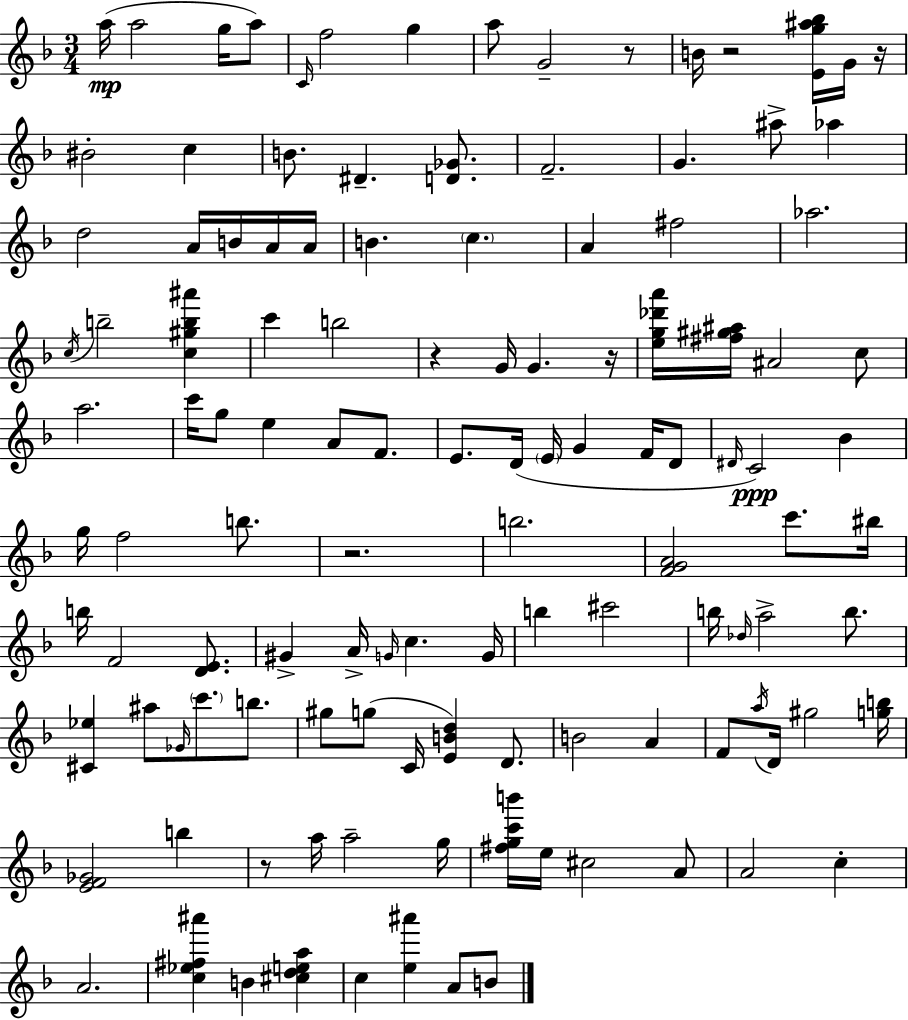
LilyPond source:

{
  \clef treble
  \numericTimeSignature
  \time 3/4
  \key d \minor
  a''16(\mp a''2 g''16 a''8) | \grace { c'16 } f''2 g''4 | a''8 g'2-- r8 | b'16 r2 <e' g'' ais'' bes''>16 g'16 r16 | \break bis'2-. c''4 | b'8. dis'4.-- <d' ges'>8. | f'2.-- | g'4. ais''8-> aes''4 | \break d''2 a'16 b'16 a'16 a'16 | b'4. \parenthesize c''4. | a'4 fis''2 | aes''2. | \break \acciaccatura { c''16 } b''2-- <c'' gis'' b'' ais'''>4 | c'''4 b''2 | r4 g'16 g'4. r16 | <e'' g'' des''' a'''>16 <fis'' gis'' ais''>16 ais'2 c''8 | \break a''2. | c'''16 g''8 e''4 a'8 f'8. | e'8. d'16( \parenthesize e'16 g'4 f'16 d'8 | \grace { dis'16 }) c'2\ppp bes'4 | \break g''16 f''2 b''8. | r2. | b''2. | <f' g' a'>2 c'''8. bis''16 | \break b''16 f'2 <d' e'>8. | gis'4-> a'16-> \grace { g'16 } c''4. g'16 | b''4 cis'''2 | b''16 \grace { des''16 } a''2-> b''8. | \break <cis' ees''>4 ais''8 \grace { ges'16 } \parenthesize c'''8. b''8. | gis''8 g''8( c'16 <e' b' d''>4) d'8. | b'2 a'4 | f'8 \acciaccatura { a''16 } d'16 gis''2 <g'' b''>16 | \break <e' f' ges'>2 b''4 | r8 a''16 a''2-- g''16 | <fis'' g'' c''' b'''>16 e''16 cis''2 a'8 | a'2 c''4-. | \break a'2. | <c'' ees'' fis'' ais'''>4 b'4 <cis'' d'' e'' a''>4 | c''4 <e'' ais'''>4 a'8 b'8 | \bar "|."
}